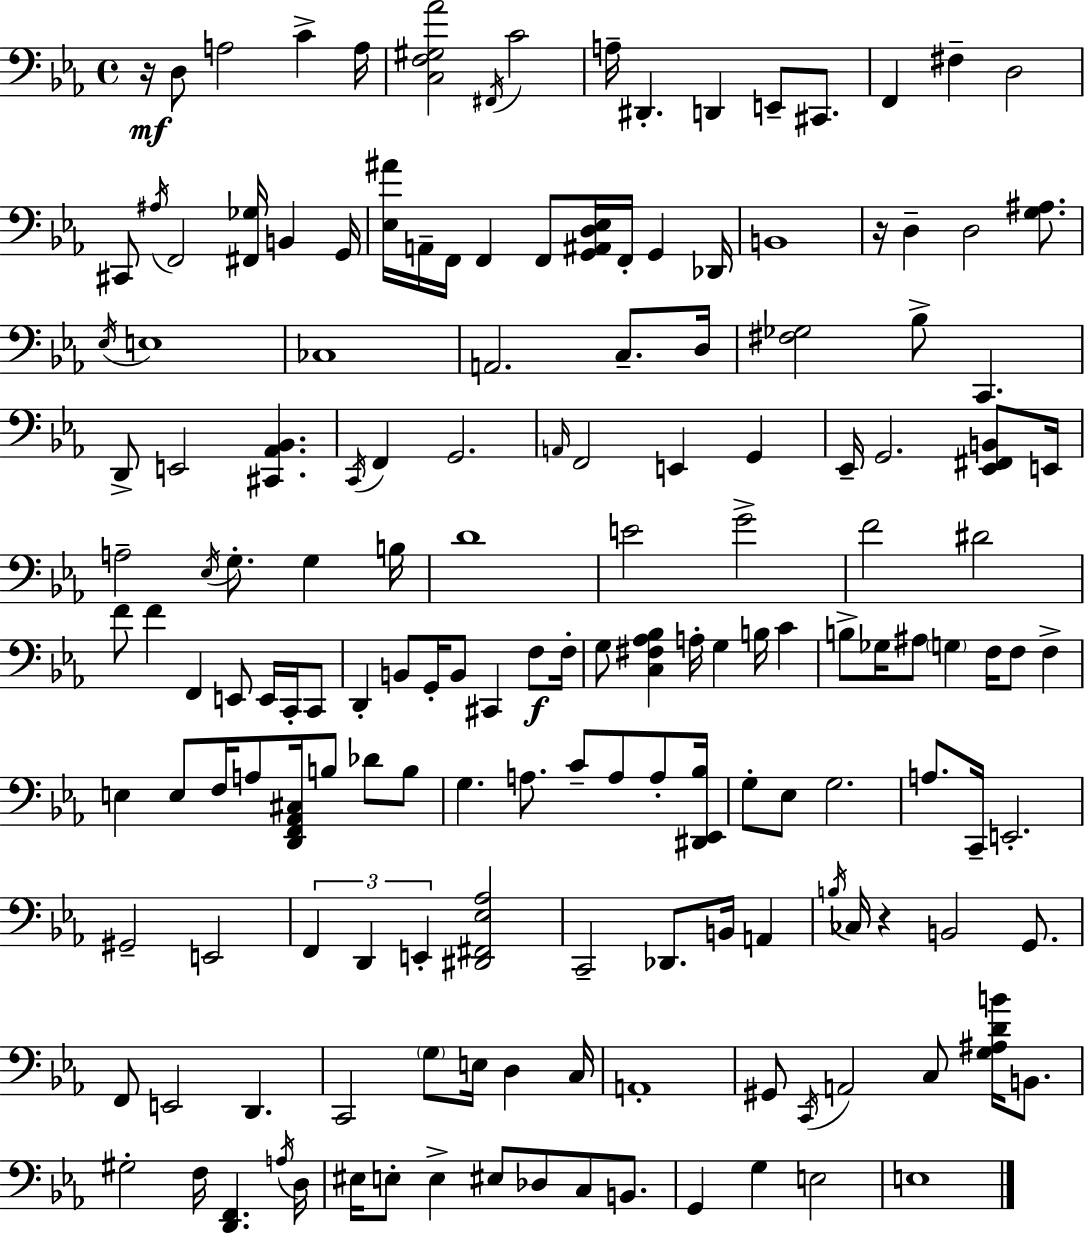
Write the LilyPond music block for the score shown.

{
  \clef bass
  \time 4/4
  \defaultTimeSignature
  \key c \minor
  r16\mf d8 a2 c'4-> a16 | <c f gis aes'>2 \acciaccatura { fis,16 } c'2 | a16-- dis,4.-. d,4 e,8-- cis,8. | f,4 fis4-- d2 | \break cis,8 \acciaccatura { ais16 } f,2 <fis, ges>16 b,4 g,16 | <ees ais'>16 a,16-- f,16 f,4 f,8 <g, ais, d ees>16 f,16-. g,4 des,16 | b,1 | r16 d4-- d2 <g ais>8. | \break \acciaccatura { ees16 } e1 | ces1 | a,2. c8.-- d16 | <fis ges>2 bes8-> c,4. | \break d,8-> e,2 <cis, aes, bes,>4. | \acciaccatura { c,16 } f,4 g,2. | \grace { a,16 } f,2 e,4 g,4 | ees,16-- g,2. <ees, fis, b,>8 e,16 | \break a2-- \acciaccatura { ees16 } g8.-. g4 b16 | d'1 | e'2 g'2-> | f'2 dis'2 | \break f'8 f'4 f,4 e,8 e,16 c,16-. c,8 | d,4-. b,8 g,16-. b,8 cis,4 f8\f f16-. | g8 <c fis aes bes>4 a16-. g4 b16 c'4 | b8-> ges16 ais8 \parenthesize g4 f16 f8 f4-> | \break e4 e8 f16 a8 <d, f, aes, cis>16 b8 des'8 b8 | g4. a8. c'8-- a8 a8-. <dis, ees, bes>16 | g8-. ees8 g2. | a8. c,16-- e,2.-. | \break gis,2-- e,2 | \tuplet 3/2 { f,4 d,4 e,4-. } <dis, fis, ees aes>2 | c,2-- des,8. b,16 a,4 | \acciaccatura { b16 } ces16 r4 b,2 g,8. | \break f,8 e,2 d,4. | c,2 \parenthesize g8 e16 d4 c16 | a,1-. | gis,8 \acciaccatura { c,16 } a,2 c8 <g ais d' b'>16 b,8. | \break gis2-. f16 <d, f,>4. \acciaccatura { a16 } d16 | eis16 e8-. e4-> eis8 des8 c8 b,8. | g,4 g4 e2 | e1 | \break \bar "|."
}